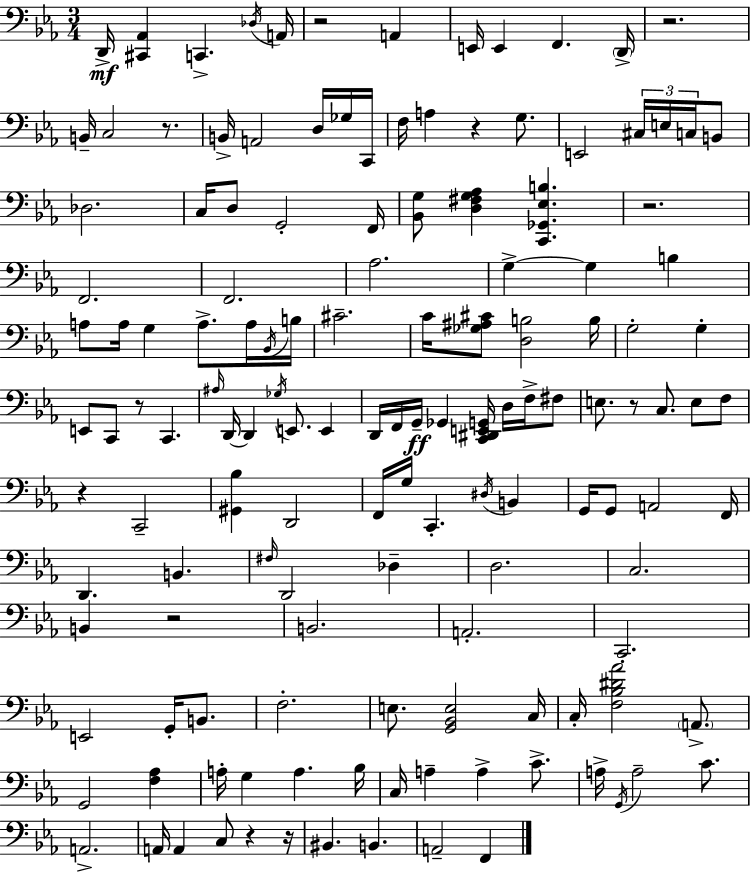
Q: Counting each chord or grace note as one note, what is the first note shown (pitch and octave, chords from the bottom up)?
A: D2